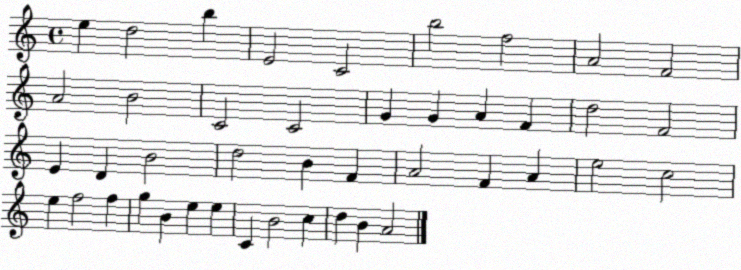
X:1
T:
M:C
L:1/8
K:C
e2 d4 b2 | E4 C4 | b4 f4 | A4 F4 |
A4 B4 | C4 C4 | G2 G2 A2 F2 | d4 F4 |
E2 D2 B4 | d4 B2 F2 | A4 F2 A2 | e4 c4 |
e2 f4 f2 | g2 B2 e2 e2 | C2 B4 c2 | d2 B2 A4 |]